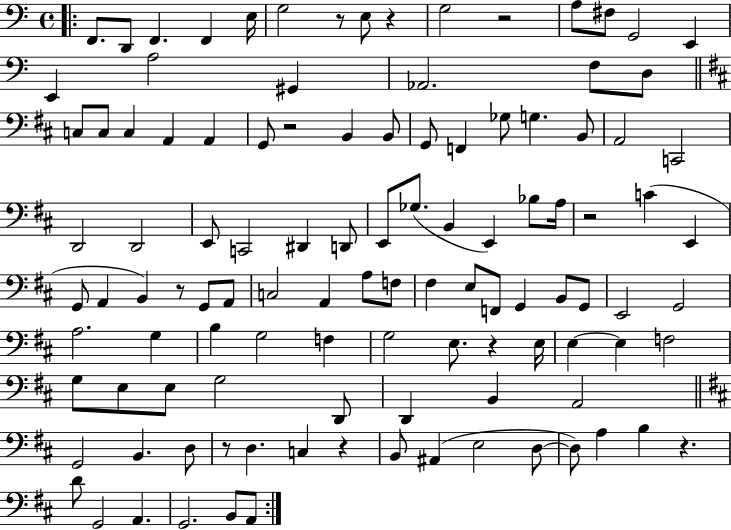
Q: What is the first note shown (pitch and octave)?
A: F2